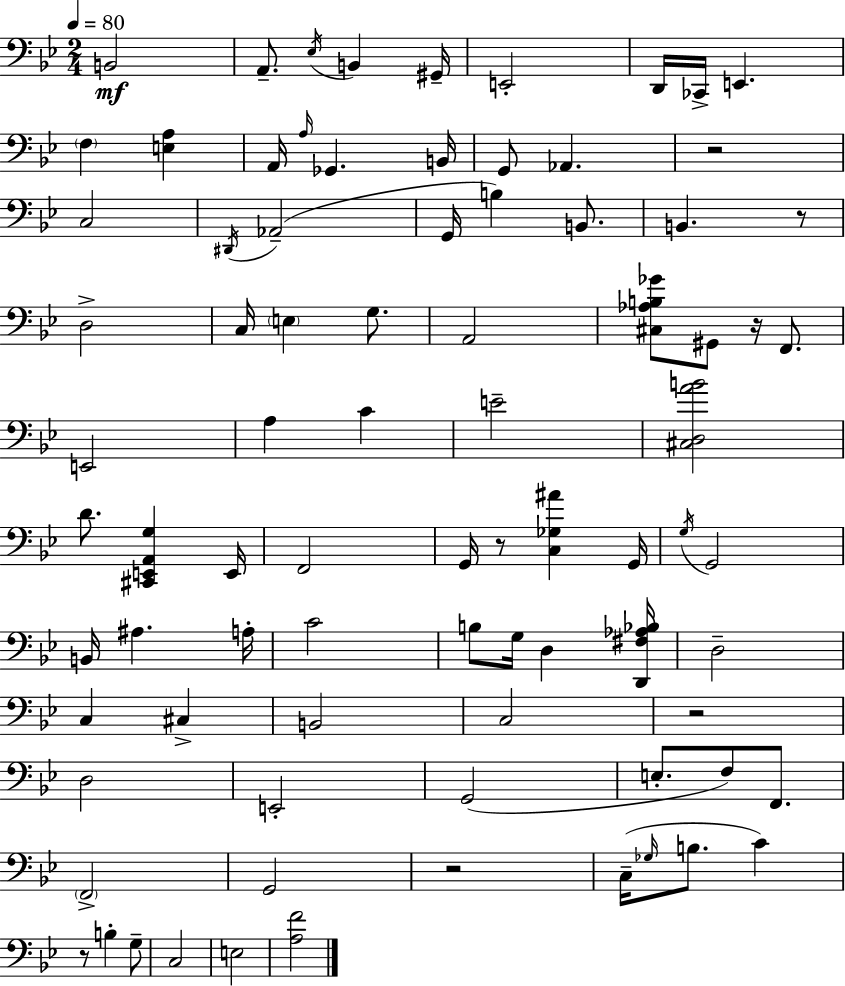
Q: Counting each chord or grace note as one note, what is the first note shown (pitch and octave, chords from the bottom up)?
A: B2